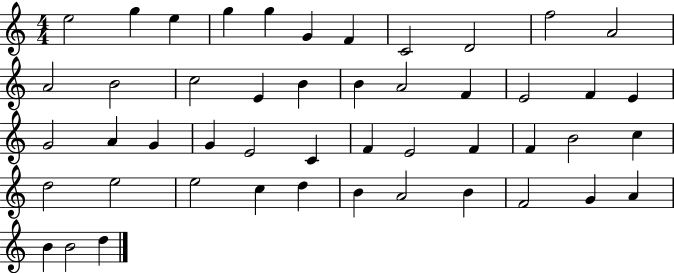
{
  \clef treble
  \numericTimeSignature
  \time 4/4
  \key c \major
  e''2 g''4 e''4 | g''4 g''4 g'4 f'4 | c'2 d'2 | f''2 a'2 | \break a'2 b'2 | c''2 e'4 b'4 | b'4 a'2 f'4 | e'2 f'4 e'4 | \break g'2 a'4 g'4 | g'4 e'2 c'4 | f'4 e'2 f'4 | f'4 b'2 c''4 | \break d''2 e''2 | e''2 c''4 d''4 | b'4 a'2 b'4 | f'2 g'4 a'4 | \break b'4 b'2 d''4 | \bar "|."
}